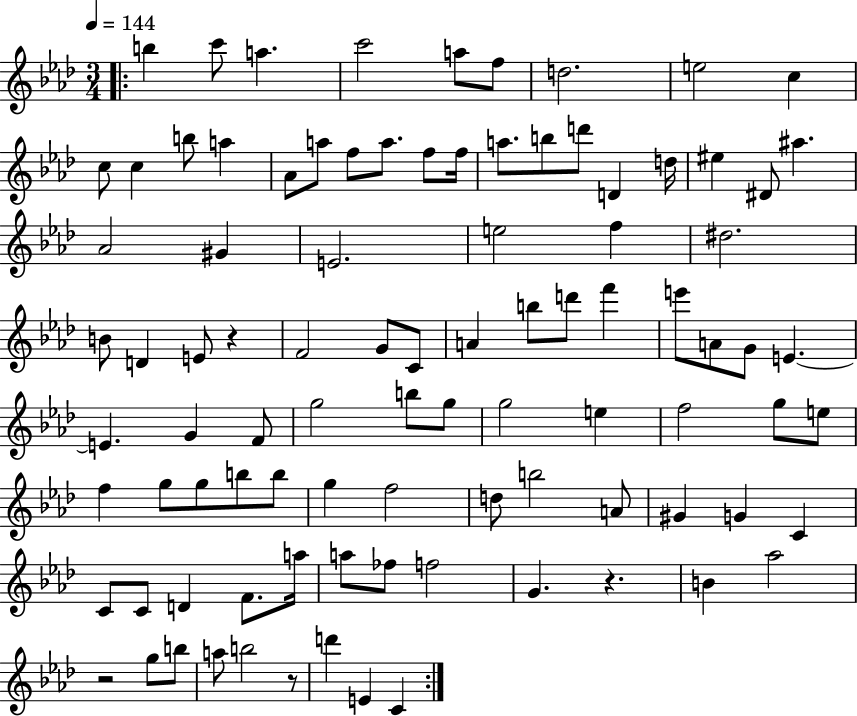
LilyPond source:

{
  \clef treble
  \numericTimeSignature
  \time 3/4
  \key aes \major
  \tempo 4 = 144
  \repeat volta 2 { \bar ".|:" b''4 c'''8 a''4. | c'''2 a''8 f''8 | d''2. | e''2 c''4 | \break c''8 c''4 b''8 a''4 | aes'8 a''8 f''8 a''8. f''8 f''16 | a''8. b''8 d'''8 d'4 d''16 | eis''4 dis'8 ais''4. | \break aes'2 gis'4 | e'2. | e''2 f''4 | dis''2. | \break b'8 d'4 e'8 r4 | f'2 g'8 c'8 | a'4 b''8 d'''8 f'''4 | e'''8 a'8 g'8 e'4.~ | \break e'4. g'4 f'8 | g''2 b''8 g''8 | g''2 e''4 | f''2 g''8 e''8 | \break f''4 g''8 g''8 b''8 b''8 | g''4 f''2 | d''8 b''2 a'8 | gis'4 g'4 c'4 | \break c'8 c'8 d'4 f'8. a''16 | a''8 fes''8 f''2 | g'4. r4. | b'4 aes''2 | \break r2 g''8 b''8 | a''8 b''2 r8 | d'''4 e'4 c'4 | }
}